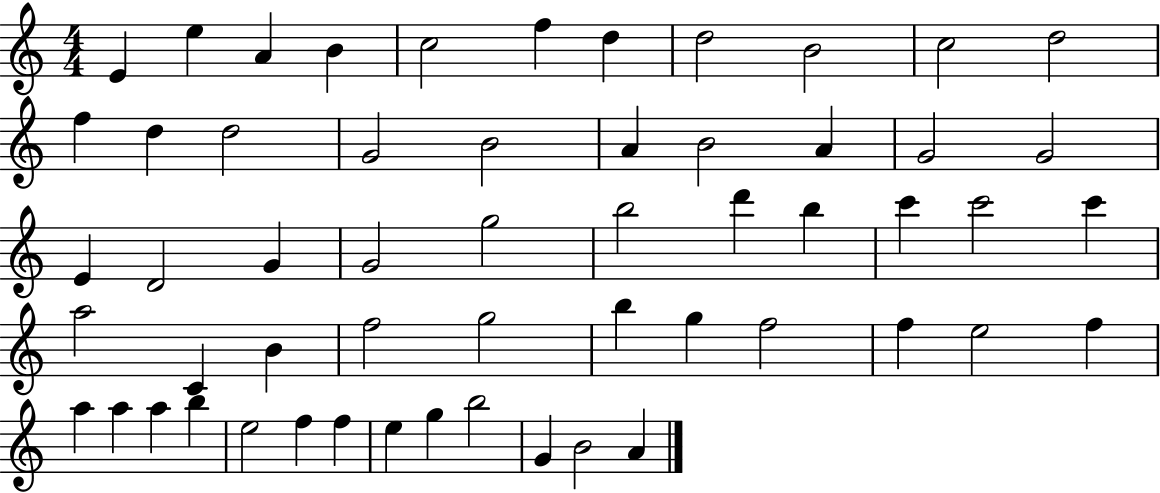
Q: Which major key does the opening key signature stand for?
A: C major